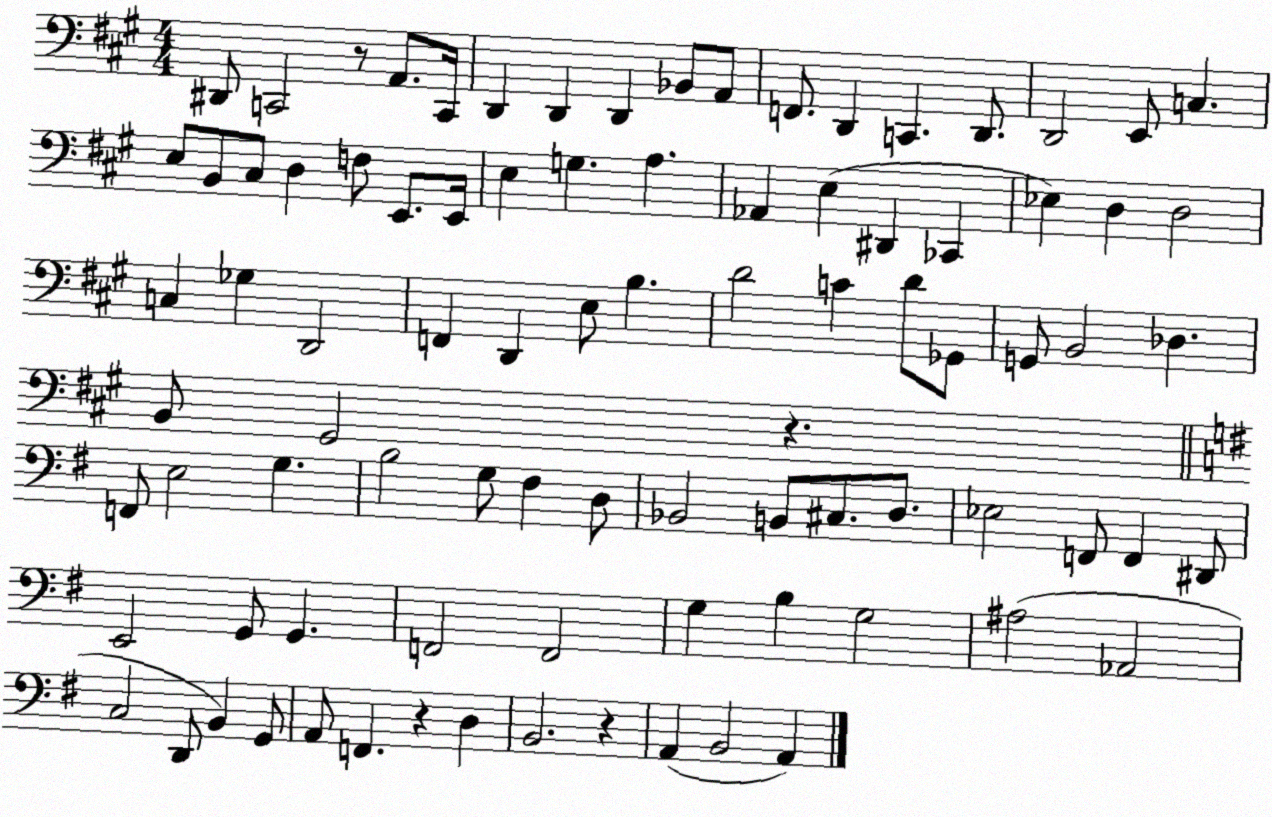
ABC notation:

X:1
T:
M:4/4
L:1/8
K:A clef=bass
^D,, =C,,4 z A,,3/2 =C,,/2 | D,,2 D,,2 D,,2 _B,, A,, | =F,,3/2 D,,2 =C,,3 D,,3/2 | D,,4 E,, =C,3 |
E, B,, C, D,2 =F, E,,3/2 E,,/2 | E,2 =G,3 A,3 | _A,,2 (E,2 ^D,,2 _C,,2 | _E,2) D,2 D,4 |
=C,2 _G,2 D,,4 | =F,,2 D,,2 E, B,3 | D4 =C2 D _G,, | =G,, B,,4 _D,3 |
B,, G,,4 z3 ||
K:G clef=bass
=F,, E,4 G,3 | B,4 G, F,2 D, | _B,,4 =B,, ^C,3/2 D,3/2 | _E,4 =F,, =F,,2 ^D,, |
E,,4 G,, G,,3 | =F,,4 =F,,4 | G,2 B,2 G,4 | (^A,4 _A,,4 |
C,4 D,, B,,2) G,, | A,, =F,,3 z2 D,2 | B,,6 z2 | (A,,2 B,,4 A,,2) |]